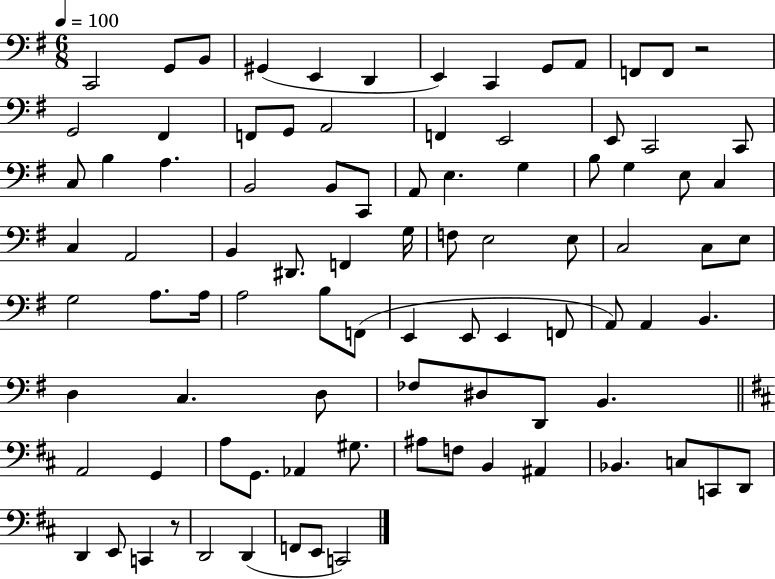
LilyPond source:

{
  \clef bass
  \numericTimeSignature
  \time 6/8
  \key g \major
  \tempo 4 = 100
  c,2 g,8 b,8 | gis,4( e,4 d,4 | e,4) c,4 g,8 a,8 | f,8 f,8 r2 | \break g,2 fis,4 | f,8 g,8 a,2 | f,4 e,2 | e,8 c,2 c,8 | \break c8 b4 a4. | b,2 b,8 c,8 | a,8 e4. g4 | b8 g4 e8 c4 | \break c4 a,2 | b,4 dis,8. f,4 g16 | f8 e2 e8 | c2 c8 e8 | \break g2 a8. a16 | a2 b8 f,8( | e,4 e,8 e,4 f,8 | a,8) a,4 b,4. | \break d4 c4. d8 | fes8 dis8 d,8 b,4. | \bar "||" \break \key d \major a,2 g,4 | a8 g,8. aes,4 gis8. | ais8 f8 b,4 ais,4 | bes,4. c8 c,8 d,8 | \break d,4 e,8 c,4 r8 | d,2 d,4( | f,8 e,8 c,2) | \bar "|."
}